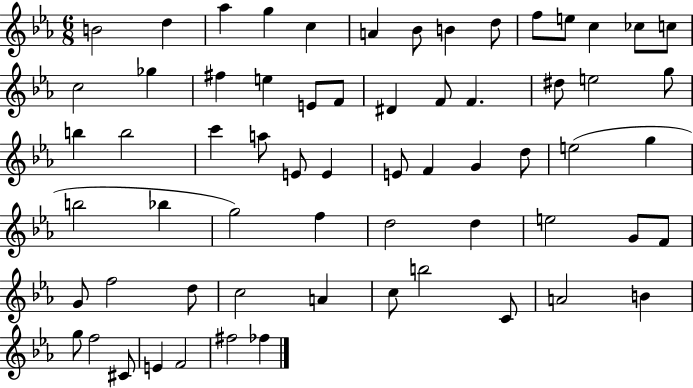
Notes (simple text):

B4/h D5/q Ab5/q G5/q C5/q A4/q Bb4/e B4/q D5/e F5/e E5/e C5/q Cb5/e C5/e C5/h Gb5/q F#5/q E5/q E4/e F4/e D#4/q F4/e F4/q. D#5/e E5/h G5/e B5/q B5/h C6/q A5/e E4/e E4/q E4/e F4/q G4/q D5/e E5/h G5/q B5/h Bb5/q G5/h F5/q D5/h D5/q E5/h G4/e F4/e G4/e F5/h D5/e C5/h A4/q C5/e B5/h C4/e A4/h B4/q G5/e F5/h C#4/e E4/q F4/h F#5/h Fb5/q